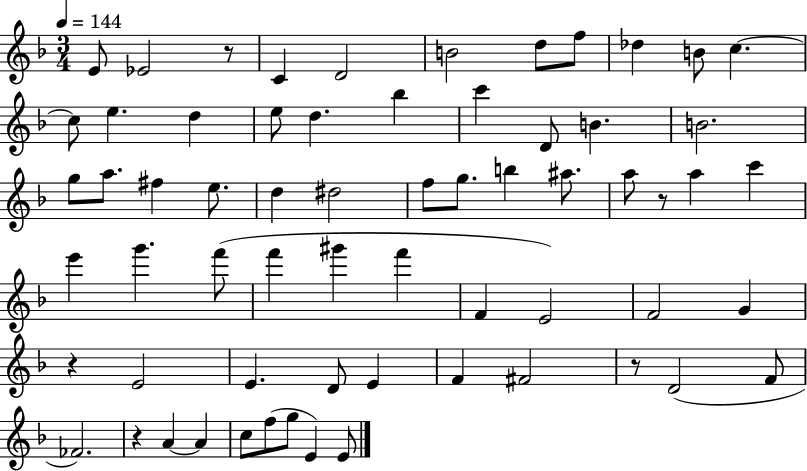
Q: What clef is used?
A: treble